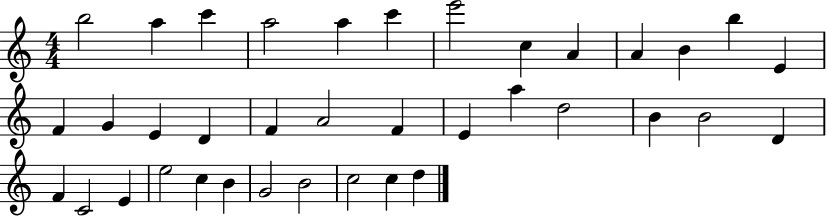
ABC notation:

X:1
T:
M:4/4
L:1/8
K:C
b4 a2 c'2 | a4 a2 c'2 | e'4 c2 A2 | A2 B2 b2 E2 |
F2 G2 E2 D2 | F2 A4 F2 | E2 a2 d4 | B2 B4 D2 |
F2 C4 E2 | e4 c2 B2 | G4 B4 | c4 c2 d2 |]